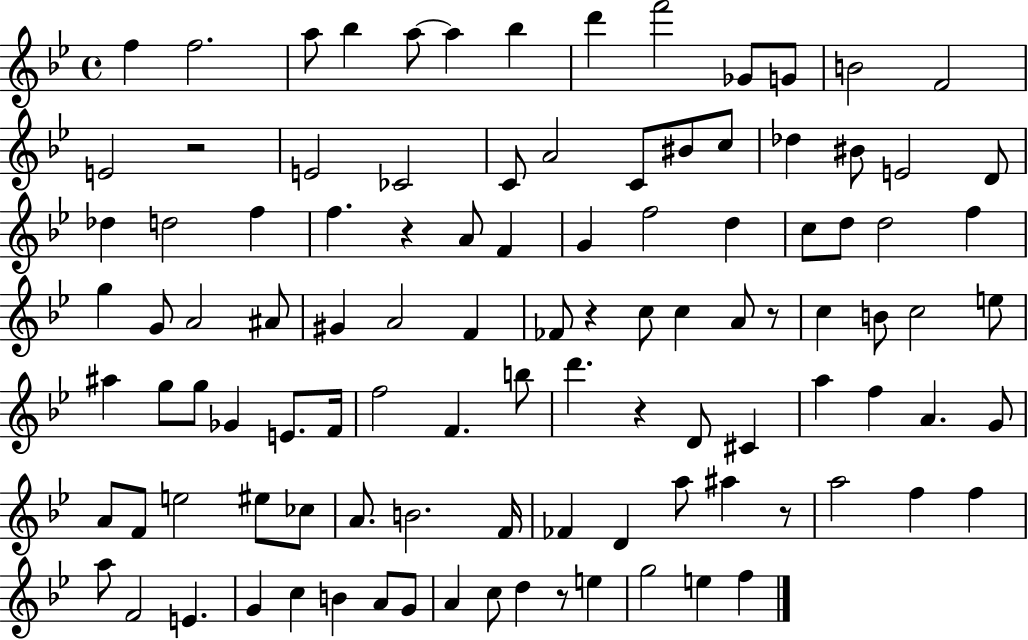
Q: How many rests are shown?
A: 7